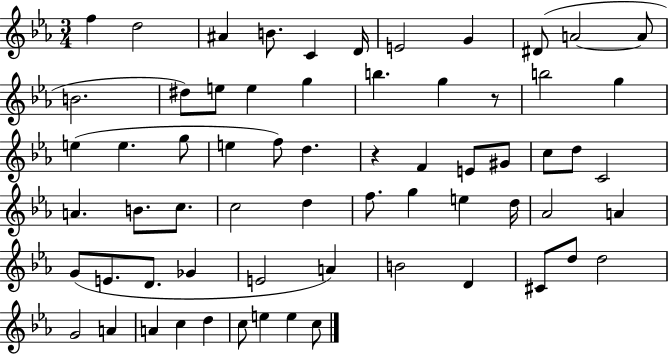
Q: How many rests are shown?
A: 2